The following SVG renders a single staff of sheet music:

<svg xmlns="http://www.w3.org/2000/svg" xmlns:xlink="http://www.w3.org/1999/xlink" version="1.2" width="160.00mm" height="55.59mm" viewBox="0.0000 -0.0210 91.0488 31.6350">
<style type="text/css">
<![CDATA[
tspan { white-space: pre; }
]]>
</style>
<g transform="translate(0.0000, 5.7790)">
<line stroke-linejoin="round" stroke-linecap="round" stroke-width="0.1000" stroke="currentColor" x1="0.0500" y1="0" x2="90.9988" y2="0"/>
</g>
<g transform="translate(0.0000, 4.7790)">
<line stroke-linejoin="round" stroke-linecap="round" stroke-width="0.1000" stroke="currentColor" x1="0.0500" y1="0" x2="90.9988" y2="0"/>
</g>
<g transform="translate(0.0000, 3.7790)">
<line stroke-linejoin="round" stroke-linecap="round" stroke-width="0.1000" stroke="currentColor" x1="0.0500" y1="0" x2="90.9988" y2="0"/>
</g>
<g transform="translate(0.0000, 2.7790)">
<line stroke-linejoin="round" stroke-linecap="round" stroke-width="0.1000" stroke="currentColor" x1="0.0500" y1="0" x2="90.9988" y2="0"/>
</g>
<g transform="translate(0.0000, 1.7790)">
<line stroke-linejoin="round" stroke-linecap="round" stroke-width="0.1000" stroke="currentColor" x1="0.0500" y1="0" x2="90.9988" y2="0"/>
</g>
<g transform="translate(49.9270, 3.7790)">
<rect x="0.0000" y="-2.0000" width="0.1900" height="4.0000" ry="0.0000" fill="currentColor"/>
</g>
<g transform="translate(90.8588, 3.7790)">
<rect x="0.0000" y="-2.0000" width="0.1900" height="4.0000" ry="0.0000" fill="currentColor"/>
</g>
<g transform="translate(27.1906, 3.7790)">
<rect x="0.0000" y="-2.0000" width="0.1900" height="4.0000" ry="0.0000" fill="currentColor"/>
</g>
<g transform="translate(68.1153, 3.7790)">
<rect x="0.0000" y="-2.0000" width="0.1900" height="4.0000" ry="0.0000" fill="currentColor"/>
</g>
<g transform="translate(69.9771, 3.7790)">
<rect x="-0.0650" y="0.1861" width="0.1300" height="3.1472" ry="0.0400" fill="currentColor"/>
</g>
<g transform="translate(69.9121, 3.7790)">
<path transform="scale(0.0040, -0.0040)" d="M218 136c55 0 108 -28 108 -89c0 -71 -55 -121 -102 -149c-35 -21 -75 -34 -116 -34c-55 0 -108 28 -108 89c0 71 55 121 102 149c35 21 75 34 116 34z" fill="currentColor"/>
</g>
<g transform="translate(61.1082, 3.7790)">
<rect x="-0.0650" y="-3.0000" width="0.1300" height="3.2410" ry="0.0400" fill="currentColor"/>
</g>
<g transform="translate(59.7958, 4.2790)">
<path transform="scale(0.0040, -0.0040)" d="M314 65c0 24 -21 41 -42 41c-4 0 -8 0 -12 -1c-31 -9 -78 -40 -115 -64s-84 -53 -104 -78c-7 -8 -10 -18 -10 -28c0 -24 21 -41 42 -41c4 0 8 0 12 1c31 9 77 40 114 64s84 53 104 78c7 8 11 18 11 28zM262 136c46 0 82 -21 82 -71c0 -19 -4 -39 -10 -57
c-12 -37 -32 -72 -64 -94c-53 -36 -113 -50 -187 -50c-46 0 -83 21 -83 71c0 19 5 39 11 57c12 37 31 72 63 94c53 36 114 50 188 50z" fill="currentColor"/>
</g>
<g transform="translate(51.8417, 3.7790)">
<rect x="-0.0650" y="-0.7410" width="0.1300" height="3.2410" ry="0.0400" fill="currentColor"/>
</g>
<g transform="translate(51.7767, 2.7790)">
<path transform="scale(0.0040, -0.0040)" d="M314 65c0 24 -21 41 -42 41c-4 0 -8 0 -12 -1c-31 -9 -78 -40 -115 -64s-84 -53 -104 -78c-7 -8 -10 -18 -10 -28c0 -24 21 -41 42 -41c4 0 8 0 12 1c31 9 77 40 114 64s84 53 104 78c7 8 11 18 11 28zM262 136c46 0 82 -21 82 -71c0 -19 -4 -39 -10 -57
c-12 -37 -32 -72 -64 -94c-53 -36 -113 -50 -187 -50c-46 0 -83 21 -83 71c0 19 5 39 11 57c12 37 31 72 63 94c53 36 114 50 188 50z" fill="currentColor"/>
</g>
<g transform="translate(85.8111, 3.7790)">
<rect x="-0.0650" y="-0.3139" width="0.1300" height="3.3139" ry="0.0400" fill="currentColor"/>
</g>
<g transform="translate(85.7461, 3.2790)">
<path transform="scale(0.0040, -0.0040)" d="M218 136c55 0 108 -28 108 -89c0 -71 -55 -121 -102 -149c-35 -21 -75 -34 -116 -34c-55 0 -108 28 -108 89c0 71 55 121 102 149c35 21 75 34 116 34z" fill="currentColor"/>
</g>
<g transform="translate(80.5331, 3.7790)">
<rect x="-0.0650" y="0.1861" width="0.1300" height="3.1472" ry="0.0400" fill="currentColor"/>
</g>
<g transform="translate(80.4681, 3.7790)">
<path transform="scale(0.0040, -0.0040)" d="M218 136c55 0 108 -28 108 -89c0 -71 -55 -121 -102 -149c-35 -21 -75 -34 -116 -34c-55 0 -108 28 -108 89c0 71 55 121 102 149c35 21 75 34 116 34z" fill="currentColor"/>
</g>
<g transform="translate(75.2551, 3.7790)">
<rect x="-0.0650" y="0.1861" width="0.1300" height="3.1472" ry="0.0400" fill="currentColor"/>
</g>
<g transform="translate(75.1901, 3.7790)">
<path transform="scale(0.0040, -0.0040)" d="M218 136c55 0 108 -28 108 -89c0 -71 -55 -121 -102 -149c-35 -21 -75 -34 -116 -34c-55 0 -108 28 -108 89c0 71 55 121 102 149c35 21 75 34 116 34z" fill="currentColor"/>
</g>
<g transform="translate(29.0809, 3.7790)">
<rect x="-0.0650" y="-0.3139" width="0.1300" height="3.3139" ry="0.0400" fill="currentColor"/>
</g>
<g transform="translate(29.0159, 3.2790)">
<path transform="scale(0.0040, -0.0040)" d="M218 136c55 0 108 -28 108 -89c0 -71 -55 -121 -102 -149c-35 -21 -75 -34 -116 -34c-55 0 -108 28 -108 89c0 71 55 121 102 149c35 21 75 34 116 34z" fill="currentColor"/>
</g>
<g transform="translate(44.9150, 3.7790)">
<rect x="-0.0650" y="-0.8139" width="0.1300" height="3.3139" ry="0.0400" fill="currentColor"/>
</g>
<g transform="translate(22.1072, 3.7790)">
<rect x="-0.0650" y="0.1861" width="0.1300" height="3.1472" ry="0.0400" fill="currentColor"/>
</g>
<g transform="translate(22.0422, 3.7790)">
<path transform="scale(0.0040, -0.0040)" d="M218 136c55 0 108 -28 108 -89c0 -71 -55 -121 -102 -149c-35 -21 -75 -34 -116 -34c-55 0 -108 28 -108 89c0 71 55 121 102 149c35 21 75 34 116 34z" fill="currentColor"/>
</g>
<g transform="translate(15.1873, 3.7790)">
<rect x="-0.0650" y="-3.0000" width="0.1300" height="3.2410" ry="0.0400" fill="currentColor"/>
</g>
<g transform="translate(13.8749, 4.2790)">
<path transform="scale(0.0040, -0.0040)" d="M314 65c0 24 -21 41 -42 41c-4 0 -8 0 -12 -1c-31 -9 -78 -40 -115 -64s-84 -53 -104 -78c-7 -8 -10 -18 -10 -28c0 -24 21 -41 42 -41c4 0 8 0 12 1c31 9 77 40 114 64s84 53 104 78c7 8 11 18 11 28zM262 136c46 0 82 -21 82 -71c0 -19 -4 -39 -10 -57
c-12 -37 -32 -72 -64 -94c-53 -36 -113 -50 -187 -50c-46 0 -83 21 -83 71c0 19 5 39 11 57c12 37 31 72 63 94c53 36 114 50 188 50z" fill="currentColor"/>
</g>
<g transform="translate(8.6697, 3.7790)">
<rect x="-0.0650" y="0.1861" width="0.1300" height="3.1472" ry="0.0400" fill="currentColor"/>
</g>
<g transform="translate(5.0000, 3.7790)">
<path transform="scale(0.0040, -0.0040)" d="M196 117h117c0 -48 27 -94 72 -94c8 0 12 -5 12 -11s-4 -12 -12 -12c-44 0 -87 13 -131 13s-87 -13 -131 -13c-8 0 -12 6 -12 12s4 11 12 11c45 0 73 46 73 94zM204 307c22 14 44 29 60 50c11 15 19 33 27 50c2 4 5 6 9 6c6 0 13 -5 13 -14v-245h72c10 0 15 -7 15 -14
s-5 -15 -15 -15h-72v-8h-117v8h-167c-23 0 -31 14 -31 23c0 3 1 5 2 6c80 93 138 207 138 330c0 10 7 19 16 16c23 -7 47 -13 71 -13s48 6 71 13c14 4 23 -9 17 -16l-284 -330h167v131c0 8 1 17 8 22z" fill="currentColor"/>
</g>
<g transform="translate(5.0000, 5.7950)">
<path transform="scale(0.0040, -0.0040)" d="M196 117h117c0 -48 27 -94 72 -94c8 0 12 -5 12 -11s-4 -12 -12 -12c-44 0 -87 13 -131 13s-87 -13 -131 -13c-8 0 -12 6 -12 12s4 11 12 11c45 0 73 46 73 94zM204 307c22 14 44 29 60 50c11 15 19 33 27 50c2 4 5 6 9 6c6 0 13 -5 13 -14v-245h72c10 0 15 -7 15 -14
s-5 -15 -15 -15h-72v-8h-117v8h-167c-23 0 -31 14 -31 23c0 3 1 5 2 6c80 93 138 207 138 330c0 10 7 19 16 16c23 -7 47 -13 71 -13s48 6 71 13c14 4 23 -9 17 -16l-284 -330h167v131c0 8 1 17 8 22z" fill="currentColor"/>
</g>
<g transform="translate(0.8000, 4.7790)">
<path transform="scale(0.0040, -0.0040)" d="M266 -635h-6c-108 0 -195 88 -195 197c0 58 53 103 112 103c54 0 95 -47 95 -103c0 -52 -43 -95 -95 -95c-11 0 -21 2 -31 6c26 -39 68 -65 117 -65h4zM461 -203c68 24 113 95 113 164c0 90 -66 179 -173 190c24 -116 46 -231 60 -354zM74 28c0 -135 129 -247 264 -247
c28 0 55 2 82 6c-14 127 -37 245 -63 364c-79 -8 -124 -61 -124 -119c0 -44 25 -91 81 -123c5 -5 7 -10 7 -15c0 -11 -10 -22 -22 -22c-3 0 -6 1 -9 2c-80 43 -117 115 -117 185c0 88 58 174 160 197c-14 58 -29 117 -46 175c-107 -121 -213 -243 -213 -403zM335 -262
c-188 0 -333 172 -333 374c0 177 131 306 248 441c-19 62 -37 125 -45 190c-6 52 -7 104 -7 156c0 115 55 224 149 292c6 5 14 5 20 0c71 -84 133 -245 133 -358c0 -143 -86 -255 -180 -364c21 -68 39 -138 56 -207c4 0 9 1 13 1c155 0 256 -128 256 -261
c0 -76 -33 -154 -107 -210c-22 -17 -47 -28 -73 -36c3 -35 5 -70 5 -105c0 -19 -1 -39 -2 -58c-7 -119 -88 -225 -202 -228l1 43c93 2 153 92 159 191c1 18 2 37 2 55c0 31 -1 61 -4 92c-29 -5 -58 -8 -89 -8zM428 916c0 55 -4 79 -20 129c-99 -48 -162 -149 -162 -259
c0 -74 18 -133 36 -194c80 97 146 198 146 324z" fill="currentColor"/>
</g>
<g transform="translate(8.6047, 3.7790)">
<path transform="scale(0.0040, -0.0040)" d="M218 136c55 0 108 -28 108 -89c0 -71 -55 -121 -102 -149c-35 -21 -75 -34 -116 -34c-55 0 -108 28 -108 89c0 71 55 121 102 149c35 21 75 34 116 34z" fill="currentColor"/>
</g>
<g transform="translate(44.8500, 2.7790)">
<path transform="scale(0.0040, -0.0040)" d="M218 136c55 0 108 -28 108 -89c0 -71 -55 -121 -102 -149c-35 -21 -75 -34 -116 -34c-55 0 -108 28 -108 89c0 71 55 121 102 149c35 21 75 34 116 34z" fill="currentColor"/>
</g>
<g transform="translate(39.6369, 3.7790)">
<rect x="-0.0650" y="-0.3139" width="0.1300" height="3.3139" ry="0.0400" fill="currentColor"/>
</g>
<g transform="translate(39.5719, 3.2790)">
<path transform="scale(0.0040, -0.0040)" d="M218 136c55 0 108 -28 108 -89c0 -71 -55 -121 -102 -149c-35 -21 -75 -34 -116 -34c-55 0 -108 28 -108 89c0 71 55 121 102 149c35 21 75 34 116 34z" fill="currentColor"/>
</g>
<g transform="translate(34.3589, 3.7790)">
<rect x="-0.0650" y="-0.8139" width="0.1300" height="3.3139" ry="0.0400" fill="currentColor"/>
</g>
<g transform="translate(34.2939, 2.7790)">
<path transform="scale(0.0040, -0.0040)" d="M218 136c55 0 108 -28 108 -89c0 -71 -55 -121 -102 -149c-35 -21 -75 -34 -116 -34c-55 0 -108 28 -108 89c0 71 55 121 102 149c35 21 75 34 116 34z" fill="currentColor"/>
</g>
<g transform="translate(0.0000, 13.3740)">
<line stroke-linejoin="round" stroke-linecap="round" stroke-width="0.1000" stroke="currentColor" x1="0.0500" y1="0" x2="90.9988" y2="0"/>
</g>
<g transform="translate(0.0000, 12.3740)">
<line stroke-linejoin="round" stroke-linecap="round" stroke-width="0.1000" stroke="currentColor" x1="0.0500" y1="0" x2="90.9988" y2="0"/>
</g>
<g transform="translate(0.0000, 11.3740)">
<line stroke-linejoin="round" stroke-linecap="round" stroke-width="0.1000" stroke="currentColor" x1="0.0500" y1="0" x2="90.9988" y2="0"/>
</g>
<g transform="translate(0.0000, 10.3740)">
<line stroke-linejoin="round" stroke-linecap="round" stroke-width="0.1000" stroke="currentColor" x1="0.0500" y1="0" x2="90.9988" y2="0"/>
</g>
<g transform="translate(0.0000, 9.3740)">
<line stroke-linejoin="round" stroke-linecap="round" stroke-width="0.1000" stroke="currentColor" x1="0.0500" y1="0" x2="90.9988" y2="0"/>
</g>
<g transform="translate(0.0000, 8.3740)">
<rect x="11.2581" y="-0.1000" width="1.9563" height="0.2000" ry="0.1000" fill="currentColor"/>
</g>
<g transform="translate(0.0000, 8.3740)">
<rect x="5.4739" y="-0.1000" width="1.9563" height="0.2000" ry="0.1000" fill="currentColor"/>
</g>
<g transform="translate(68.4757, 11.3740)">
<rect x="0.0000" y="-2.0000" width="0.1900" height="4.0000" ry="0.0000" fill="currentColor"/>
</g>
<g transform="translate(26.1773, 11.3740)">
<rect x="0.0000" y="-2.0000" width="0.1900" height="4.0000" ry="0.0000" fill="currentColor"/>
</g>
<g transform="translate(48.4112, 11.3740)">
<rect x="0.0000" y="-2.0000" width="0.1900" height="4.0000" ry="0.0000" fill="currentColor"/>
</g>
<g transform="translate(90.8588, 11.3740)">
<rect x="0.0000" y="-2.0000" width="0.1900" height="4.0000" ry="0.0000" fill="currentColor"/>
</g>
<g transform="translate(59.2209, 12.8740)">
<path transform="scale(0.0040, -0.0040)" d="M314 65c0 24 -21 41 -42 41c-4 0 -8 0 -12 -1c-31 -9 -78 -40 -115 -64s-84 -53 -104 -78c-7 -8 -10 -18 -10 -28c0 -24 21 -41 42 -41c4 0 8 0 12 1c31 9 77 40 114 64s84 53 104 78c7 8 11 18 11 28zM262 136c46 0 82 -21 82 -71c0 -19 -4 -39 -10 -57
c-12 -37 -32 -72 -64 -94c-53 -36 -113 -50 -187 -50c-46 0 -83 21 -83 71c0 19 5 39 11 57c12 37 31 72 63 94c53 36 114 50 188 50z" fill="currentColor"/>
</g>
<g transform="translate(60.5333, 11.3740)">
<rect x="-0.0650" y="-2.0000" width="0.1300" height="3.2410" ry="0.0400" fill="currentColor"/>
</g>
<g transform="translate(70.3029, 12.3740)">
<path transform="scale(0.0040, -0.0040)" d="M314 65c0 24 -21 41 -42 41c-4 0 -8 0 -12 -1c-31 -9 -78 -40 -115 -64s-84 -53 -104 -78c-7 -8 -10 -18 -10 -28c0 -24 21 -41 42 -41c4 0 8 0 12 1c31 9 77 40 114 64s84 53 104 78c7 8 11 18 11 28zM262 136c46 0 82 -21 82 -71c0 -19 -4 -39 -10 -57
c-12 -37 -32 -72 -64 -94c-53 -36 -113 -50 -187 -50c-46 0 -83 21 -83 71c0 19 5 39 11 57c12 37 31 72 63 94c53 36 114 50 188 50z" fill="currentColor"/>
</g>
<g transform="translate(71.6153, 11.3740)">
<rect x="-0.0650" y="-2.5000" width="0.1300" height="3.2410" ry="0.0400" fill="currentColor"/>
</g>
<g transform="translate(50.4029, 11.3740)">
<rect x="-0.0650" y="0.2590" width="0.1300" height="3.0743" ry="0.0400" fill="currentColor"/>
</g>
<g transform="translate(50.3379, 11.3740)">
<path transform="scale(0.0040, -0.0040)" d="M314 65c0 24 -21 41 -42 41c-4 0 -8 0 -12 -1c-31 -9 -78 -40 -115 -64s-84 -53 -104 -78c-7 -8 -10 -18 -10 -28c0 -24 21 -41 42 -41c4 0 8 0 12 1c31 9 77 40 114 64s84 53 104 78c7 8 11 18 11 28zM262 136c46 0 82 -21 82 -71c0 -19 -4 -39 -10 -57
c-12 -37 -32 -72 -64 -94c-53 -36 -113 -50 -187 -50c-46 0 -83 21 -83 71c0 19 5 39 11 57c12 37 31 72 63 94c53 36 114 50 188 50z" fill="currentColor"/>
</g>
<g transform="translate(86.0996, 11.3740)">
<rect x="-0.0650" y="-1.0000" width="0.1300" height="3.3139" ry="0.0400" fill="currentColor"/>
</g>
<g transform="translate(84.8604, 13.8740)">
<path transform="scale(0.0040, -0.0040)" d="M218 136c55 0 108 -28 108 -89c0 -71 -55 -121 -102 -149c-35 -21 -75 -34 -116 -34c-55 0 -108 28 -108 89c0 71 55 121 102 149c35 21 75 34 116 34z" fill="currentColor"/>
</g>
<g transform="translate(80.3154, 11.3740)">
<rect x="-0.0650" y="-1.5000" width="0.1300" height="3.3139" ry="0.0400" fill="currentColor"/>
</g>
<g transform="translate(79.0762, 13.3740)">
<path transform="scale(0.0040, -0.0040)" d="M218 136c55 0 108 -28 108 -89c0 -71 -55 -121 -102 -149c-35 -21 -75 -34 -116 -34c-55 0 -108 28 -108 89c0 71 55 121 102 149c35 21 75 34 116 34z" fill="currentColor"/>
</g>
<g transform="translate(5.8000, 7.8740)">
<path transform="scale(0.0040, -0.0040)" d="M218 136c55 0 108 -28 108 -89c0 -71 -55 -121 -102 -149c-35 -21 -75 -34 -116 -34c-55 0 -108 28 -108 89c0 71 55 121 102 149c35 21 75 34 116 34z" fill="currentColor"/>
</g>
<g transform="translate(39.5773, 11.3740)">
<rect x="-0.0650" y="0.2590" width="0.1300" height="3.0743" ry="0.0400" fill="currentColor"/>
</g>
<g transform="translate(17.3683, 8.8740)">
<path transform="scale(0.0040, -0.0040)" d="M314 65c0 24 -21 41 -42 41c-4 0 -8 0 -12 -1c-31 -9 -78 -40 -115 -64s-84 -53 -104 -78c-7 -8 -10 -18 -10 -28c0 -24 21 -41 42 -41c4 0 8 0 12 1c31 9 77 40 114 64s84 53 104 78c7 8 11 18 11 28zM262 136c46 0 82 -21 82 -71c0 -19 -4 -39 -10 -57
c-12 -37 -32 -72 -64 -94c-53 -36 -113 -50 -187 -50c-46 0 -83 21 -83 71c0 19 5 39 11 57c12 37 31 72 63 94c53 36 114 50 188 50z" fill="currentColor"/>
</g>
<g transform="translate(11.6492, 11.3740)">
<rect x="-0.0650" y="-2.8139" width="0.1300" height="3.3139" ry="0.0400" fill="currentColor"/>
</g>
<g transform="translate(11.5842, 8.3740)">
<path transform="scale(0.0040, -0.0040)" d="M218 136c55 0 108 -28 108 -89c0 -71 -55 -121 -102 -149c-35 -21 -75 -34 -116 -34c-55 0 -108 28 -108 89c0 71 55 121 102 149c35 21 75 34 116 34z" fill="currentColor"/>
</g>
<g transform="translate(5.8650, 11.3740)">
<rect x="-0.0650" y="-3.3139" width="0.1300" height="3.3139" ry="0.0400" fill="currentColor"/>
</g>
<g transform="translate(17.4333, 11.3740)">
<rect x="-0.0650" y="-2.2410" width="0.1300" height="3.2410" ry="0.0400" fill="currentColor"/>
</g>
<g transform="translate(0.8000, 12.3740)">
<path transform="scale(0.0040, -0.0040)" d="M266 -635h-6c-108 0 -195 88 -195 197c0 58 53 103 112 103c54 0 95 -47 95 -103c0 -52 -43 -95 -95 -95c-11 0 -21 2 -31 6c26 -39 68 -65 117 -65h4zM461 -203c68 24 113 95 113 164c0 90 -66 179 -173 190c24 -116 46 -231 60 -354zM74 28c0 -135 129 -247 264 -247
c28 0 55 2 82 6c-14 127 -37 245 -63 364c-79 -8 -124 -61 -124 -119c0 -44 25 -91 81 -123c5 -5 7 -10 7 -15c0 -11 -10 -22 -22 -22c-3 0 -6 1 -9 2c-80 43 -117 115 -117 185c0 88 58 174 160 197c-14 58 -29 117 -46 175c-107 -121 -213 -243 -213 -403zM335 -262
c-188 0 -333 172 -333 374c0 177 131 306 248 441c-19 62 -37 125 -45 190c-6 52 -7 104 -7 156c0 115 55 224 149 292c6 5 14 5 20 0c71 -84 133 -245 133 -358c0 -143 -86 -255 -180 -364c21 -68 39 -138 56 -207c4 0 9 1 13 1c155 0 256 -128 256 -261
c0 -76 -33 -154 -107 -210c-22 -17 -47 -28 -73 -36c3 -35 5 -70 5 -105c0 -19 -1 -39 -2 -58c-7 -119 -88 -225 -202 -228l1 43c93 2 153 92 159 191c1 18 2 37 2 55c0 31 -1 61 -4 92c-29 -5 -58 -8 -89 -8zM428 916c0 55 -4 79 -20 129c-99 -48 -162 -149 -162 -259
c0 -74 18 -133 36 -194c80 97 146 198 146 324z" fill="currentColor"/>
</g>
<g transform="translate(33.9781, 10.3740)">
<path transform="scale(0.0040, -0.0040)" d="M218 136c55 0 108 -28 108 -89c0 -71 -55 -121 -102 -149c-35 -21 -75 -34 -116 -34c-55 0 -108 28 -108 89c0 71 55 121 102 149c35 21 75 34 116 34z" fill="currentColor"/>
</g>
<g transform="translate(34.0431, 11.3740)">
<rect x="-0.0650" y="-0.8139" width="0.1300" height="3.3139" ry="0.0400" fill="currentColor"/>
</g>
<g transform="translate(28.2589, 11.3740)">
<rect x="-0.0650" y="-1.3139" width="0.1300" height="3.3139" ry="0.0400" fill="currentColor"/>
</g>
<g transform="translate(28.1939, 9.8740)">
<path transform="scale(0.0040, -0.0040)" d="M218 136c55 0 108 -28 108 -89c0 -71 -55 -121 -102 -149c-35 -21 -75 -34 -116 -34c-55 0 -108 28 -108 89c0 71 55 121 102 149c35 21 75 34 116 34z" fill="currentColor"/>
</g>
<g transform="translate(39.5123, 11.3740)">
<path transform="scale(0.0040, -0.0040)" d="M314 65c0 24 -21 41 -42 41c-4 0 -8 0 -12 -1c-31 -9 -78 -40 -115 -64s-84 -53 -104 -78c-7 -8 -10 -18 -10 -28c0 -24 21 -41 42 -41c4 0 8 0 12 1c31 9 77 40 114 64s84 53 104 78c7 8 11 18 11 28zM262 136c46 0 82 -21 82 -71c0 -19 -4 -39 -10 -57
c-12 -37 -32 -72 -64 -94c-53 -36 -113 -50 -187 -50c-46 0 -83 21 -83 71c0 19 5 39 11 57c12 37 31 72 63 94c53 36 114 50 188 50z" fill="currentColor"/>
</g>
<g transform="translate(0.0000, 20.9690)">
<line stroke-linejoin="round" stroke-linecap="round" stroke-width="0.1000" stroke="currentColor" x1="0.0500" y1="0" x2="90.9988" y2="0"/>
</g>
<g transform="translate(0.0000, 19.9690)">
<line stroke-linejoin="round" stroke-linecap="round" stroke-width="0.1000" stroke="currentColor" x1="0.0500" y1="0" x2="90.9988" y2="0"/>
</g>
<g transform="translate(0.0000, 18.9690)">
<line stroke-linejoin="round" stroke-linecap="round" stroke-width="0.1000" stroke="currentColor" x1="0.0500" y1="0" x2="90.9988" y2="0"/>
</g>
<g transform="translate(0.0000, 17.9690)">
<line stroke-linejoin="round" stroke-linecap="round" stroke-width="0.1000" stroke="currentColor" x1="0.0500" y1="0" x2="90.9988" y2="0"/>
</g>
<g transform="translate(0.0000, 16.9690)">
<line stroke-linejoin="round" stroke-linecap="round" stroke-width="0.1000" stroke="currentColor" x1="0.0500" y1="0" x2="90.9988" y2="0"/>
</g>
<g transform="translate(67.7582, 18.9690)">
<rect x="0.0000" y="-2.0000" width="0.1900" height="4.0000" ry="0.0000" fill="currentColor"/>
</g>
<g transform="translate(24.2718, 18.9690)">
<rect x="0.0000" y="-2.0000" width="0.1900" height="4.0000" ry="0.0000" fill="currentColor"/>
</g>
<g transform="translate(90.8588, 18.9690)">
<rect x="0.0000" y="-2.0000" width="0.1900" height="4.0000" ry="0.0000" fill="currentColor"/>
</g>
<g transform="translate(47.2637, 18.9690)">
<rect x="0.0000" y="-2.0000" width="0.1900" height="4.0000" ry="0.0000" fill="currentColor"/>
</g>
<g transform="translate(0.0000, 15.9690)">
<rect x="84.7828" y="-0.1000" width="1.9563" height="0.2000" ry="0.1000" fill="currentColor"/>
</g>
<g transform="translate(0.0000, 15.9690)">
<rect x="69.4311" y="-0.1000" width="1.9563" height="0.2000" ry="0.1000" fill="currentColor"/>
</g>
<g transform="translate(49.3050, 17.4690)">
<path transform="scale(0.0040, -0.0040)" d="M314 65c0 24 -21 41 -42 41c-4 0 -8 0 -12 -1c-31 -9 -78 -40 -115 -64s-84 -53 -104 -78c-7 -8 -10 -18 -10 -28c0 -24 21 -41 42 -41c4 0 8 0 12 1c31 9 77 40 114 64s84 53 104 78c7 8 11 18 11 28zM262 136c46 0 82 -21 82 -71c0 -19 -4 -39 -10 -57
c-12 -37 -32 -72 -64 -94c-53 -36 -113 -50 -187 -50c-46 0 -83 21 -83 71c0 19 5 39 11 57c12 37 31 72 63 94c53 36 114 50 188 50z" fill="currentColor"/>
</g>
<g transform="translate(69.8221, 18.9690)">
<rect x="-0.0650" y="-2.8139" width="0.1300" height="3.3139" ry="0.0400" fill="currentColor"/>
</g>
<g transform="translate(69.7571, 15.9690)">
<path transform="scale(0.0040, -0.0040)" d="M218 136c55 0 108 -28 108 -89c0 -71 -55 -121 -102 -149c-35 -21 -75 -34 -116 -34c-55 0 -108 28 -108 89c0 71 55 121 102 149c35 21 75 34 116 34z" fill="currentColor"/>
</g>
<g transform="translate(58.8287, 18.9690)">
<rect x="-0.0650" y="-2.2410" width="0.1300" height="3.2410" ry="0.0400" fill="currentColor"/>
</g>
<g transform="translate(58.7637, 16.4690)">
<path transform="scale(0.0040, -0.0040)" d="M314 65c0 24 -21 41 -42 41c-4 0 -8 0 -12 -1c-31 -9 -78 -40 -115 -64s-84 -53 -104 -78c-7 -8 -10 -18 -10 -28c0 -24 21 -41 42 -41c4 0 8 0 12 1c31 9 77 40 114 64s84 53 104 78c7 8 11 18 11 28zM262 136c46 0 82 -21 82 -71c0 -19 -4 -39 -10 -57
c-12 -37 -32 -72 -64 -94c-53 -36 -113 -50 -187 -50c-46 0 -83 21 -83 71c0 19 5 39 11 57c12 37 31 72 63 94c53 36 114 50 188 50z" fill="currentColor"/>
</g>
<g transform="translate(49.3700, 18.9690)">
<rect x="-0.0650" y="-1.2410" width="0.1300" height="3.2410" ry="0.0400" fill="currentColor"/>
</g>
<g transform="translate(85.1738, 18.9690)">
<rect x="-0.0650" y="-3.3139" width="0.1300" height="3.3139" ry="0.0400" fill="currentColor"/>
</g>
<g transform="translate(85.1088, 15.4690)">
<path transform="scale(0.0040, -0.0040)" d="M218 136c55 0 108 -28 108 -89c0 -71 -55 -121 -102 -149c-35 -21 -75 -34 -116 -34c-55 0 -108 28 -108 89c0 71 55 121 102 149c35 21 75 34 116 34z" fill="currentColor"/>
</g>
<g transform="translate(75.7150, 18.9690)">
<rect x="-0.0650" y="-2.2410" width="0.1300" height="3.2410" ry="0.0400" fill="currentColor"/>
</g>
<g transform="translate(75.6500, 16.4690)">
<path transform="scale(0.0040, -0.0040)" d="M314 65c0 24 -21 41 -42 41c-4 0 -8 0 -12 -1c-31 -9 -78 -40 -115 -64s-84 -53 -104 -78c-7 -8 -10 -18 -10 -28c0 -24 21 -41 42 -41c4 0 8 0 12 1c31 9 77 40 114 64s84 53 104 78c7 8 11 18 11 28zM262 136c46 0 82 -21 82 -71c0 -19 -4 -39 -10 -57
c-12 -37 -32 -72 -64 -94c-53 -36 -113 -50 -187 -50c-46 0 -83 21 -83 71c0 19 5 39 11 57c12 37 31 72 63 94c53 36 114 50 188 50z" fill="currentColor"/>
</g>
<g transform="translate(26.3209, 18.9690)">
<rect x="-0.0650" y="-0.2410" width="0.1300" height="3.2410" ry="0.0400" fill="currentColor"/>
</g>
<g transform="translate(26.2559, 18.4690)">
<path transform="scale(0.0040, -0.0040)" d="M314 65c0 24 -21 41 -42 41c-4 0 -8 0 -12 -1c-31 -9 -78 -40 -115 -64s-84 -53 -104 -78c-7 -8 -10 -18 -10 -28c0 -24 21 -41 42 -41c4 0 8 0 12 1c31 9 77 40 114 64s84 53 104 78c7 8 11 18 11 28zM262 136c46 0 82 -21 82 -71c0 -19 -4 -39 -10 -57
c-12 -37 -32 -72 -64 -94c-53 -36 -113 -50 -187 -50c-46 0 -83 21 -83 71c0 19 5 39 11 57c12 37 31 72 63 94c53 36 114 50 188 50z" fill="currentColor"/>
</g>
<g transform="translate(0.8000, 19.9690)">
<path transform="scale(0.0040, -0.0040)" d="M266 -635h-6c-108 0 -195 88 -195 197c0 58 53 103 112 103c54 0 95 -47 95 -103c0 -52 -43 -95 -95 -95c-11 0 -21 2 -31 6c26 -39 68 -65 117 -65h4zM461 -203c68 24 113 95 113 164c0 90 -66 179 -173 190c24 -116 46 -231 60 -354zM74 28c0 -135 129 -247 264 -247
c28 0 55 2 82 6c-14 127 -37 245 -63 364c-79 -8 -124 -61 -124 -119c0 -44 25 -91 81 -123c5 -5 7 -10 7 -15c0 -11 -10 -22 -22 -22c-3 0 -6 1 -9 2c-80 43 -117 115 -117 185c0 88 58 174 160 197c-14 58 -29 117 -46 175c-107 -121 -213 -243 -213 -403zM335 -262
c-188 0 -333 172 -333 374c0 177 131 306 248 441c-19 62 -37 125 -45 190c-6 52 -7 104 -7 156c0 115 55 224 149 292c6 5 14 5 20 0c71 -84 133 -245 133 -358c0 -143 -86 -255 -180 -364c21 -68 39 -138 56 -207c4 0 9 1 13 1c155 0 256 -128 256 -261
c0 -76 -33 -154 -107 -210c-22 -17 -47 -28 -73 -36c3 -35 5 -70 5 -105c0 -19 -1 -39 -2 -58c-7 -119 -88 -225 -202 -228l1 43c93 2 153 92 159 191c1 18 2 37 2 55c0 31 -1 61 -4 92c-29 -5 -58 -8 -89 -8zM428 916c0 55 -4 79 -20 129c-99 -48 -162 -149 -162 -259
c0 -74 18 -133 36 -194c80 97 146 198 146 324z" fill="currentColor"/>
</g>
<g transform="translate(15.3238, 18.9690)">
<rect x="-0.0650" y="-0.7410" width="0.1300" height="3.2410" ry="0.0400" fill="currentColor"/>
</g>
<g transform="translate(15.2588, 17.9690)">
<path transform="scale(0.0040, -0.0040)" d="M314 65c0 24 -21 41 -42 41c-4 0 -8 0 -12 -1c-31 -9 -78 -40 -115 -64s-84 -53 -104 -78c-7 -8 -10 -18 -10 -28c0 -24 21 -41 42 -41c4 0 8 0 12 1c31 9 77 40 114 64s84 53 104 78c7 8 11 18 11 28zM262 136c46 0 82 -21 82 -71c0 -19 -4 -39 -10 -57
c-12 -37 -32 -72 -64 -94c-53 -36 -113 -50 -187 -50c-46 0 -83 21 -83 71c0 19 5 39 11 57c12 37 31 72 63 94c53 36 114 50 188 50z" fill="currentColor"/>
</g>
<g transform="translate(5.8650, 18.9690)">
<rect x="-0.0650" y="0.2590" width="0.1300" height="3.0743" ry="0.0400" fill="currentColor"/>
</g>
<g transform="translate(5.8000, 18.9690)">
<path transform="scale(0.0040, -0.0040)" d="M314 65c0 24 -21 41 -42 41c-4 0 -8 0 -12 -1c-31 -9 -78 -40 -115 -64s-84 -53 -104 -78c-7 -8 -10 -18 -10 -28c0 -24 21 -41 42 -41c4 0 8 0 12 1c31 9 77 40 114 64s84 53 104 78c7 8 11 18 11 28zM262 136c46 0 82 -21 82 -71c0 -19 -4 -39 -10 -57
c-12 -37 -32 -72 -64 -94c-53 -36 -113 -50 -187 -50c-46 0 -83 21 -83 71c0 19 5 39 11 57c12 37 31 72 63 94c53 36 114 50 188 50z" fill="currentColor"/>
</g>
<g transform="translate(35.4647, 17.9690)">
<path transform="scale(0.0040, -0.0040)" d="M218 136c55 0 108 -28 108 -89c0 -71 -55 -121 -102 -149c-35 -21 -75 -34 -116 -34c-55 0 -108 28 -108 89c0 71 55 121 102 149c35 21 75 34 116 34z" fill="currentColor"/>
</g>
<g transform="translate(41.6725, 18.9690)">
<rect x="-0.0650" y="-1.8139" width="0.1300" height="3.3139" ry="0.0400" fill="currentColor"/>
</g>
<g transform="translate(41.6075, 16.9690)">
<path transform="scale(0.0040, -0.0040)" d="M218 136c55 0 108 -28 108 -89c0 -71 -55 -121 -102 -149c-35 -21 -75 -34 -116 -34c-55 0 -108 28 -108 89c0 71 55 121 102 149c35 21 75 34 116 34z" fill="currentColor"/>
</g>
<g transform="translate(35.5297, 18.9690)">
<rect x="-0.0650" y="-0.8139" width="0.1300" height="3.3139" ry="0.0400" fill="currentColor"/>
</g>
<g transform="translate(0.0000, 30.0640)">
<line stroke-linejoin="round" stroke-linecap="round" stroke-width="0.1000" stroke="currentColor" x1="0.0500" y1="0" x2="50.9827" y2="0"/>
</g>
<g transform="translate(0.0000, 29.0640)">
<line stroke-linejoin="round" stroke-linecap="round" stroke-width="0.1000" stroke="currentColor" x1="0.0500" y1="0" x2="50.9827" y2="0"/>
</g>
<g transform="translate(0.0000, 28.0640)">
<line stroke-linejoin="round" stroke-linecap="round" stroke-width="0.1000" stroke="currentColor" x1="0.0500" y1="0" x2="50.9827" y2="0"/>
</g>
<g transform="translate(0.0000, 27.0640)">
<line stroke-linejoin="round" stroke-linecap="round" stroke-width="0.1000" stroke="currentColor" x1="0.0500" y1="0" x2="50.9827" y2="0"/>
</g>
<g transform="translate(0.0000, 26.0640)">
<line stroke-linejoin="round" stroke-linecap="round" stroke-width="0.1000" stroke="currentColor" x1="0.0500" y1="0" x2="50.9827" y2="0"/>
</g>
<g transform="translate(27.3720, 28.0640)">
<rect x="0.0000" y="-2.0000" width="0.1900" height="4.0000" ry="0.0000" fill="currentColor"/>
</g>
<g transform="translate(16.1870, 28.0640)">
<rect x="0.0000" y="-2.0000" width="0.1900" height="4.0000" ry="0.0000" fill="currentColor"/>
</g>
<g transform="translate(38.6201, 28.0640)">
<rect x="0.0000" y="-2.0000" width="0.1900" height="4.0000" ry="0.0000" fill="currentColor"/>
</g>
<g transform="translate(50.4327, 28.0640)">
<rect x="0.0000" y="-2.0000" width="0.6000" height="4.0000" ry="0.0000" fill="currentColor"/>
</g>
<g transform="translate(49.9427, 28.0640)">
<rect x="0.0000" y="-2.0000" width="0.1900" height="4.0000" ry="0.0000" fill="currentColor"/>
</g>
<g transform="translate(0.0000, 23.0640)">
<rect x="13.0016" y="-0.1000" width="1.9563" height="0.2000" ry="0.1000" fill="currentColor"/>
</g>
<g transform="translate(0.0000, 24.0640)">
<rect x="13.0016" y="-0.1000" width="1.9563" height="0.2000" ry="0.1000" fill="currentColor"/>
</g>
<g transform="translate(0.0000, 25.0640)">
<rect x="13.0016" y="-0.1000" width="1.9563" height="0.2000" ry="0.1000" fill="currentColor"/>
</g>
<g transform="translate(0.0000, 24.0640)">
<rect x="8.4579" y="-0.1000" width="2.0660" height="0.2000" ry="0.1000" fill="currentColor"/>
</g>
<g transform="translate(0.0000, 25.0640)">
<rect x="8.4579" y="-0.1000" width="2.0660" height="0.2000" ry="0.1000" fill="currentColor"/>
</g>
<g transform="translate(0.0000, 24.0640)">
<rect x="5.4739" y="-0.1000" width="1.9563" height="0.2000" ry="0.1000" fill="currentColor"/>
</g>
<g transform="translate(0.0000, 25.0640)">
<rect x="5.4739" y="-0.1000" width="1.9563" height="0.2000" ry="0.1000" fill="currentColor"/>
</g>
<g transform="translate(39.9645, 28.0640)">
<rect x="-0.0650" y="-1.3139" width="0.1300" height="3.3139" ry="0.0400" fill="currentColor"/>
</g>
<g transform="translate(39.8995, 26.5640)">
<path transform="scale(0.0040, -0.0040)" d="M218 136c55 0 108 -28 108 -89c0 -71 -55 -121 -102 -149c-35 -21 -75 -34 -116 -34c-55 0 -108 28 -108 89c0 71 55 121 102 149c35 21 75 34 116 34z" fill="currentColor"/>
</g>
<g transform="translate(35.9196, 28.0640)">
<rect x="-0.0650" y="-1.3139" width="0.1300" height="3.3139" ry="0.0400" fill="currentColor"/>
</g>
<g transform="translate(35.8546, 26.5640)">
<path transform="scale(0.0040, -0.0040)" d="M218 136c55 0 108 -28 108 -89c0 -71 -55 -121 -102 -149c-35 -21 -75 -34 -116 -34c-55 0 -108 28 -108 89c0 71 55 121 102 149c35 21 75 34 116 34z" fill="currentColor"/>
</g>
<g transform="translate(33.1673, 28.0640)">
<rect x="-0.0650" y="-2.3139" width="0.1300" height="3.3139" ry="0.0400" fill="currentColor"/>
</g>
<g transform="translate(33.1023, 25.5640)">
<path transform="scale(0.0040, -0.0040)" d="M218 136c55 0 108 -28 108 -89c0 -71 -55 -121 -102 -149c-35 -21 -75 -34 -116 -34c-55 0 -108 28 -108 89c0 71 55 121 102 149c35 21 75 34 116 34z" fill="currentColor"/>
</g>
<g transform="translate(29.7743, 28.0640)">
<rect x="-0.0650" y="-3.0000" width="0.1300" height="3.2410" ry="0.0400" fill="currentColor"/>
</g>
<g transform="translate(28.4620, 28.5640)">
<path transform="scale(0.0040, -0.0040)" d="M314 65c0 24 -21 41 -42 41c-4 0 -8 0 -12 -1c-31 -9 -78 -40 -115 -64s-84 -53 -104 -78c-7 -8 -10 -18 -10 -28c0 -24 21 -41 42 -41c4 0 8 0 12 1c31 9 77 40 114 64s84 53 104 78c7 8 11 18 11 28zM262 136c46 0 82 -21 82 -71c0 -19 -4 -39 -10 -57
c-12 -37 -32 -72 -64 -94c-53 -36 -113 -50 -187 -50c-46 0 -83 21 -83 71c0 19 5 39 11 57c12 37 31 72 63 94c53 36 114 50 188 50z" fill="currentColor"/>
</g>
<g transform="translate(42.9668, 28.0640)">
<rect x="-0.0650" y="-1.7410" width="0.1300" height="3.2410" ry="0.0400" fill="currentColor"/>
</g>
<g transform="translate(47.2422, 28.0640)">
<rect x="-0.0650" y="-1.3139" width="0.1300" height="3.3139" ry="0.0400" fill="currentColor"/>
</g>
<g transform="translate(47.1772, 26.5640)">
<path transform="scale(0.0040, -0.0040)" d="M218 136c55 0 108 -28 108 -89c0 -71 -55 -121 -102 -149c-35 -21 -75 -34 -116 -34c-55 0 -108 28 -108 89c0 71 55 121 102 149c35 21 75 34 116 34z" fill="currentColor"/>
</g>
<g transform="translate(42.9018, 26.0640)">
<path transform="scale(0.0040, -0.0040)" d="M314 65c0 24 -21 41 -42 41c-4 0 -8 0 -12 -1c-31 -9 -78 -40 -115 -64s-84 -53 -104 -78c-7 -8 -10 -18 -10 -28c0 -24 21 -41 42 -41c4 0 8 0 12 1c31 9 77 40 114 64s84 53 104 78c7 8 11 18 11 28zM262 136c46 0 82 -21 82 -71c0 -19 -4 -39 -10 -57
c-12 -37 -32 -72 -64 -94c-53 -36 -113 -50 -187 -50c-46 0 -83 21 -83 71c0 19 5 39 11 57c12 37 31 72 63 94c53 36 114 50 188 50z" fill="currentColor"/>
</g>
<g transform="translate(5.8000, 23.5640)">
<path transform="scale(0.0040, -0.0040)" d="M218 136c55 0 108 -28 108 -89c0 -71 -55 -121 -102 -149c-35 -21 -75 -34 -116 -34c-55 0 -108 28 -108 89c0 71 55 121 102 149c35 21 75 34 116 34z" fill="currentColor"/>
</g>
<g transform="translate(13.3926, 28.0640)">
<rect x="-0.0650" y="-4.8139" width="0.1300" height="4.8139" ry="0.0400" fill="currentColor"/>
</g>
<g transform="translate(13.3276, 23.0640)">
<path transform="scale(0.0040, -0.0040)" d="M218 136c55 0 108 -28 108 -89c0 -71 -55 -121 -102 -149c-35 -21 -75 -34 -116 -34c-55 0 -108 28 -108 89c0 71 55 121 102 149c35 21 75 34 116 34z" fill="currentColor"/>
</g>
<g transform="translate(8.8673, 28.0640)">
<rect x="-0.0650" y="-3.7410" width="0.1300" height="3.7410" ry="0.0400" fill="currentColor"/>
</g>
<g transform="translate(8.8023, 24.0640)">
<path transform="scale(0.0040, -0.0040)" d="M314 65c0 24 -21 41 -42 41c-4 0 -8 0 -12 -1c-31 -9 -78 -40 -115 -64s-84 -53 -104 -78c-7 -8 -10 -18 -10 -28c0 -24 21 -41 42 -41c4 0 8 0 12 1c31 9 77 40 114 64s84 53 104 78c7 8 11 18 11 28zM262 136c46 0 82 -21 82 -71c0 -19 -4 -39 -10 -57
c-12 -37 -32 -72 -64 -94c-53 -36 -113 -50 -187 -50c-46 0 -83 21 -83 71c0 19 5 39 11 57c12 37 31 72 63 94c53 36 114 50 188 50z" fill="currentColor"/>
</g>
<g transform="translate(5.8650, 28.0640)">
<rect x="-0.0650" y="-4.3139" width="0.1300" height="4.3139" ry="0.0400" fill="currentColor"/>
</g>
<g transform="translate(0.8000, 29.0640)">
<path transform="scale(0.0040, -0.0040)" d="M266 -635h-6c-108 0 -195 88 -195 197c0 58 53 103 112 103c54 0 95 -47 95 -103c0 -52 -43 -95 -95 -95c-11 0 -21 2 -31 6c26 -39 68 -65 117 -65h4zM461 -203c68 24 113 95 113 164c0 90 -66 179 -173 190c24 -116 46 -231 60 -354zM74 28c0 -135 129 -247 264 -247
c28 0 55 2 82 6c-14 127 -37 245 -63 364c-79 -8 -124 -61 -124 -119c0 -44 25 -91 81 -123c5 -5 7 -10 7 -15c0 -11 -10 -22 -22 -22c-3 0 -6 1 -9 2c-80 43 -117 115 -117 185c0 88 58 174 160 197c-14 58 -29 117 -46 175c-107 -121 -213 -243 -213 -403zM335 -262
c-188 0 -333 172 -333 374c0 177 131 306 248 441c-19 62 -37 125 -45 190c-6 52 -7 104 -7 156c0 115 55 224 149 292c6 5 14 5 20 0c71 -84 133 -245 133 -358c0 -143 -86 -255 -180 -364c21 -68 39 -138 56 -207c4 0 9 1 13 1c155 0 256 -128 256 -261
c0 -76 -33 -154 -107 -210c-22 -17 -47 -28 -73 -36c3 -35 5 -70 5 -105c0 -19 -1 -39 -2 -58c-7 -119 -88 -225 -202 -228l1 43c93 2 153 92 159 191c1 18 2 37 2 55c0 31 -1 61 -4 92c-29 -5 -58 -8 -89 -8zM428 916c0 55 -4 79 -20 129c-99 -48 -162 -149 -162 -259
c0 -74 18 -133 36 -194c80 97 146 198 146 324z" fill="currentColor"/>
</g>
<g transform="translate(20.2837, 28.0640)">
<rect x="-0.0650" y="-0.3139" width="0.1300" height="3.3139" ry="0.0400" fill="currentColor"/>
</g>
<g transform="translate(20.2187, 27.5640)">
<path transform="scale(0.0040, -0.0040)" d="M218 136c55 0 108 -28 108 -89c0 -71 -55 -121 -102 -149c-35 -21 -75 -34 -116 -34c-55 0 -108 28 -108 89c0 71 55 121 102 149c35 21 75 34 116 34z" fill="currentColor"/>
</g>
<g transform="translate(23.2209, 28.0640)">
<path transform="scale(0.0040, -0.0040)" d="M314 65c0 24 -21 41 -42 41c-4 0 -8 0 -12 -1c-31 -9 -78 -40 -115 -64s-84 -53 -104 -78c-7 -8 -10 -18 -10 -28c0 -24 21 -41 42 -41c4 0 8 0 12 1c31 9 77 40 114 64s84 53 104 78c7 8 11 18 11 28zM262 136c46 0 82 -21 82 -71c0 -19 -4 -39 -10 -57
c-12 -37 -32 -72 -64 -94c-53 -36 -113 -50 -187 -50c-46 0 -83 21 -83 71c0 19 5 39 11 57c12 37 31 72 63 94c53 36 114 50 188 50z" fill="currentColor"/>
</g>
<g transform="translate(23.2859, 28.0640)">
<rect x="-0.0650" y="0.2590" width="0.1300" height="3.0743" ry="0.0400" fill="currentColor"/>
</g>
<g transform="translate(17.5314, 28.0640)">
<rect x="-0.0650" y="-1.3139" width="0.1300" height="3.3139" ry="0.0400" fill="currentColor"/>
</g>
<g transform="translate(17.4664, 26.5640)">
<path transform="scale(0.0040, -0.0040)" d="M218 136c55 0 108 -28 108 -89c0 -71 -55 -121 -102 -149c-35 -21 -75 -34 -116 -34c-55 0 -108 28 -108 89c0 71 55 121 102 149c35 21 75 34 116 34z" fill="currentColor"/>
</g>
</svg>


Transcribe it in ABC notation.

X:1
T:
M:4/4
L:1/8
K:C
B2 A4 B2 | c2 d2 c2 d2 | d4 A4 | B2 B2 B2 c2 |
b2 a2 g4 | e2 d2 B4 | B4 F4 | G4 E2 D2 |
B4 d4 | c4 d2 f2 | e4 g4 | a2 g4 b2 |
d'2 c'4 e'2 | e2 c2 B4 | A4 g2 e2 | e2 f4 e2 |]